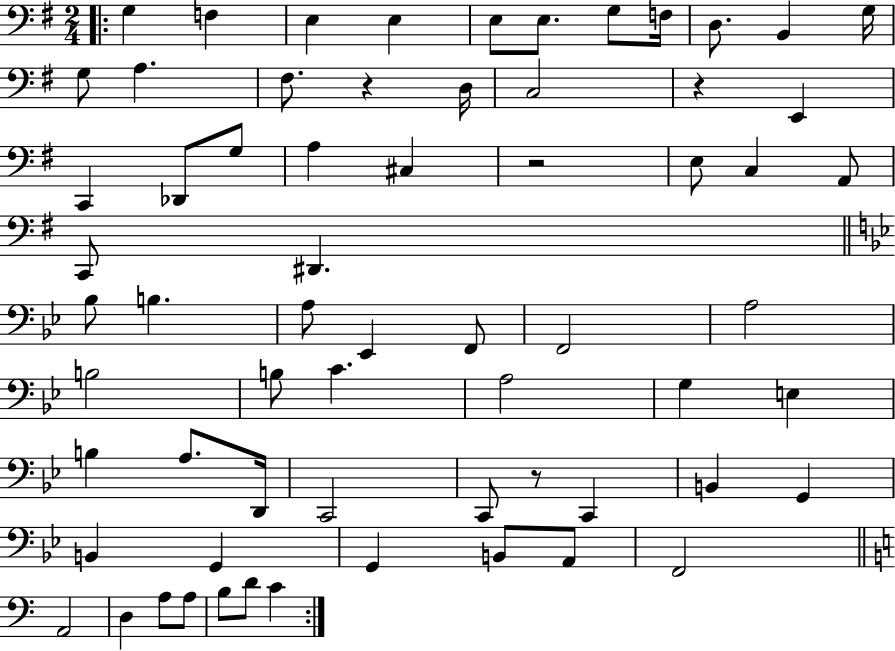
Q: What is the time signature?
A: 2/4